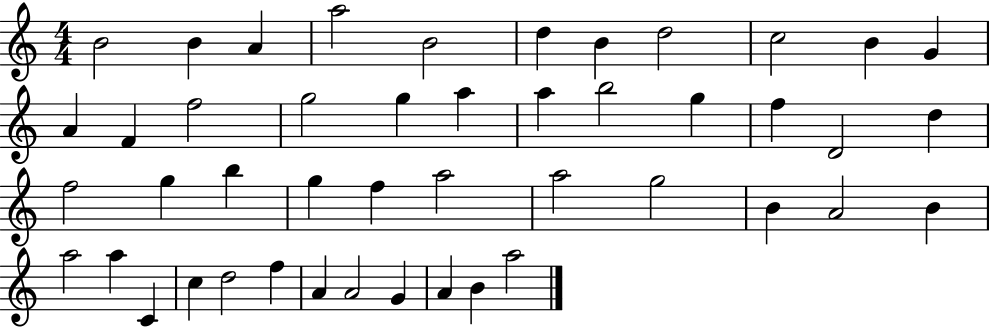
B4/h B4/q A4/q A5/h B4/h D5/q B4/q D5/h C5/h B4/q G4/q A4/q F4/q F5/h G5/h G5/q A5/q A5/q B5/h G5/q F5/q D4/h D5/q F5/h G5/q B5/q G5/q F5/q A5/h A5/h G5/h B4/q A4/h B4/q A5/h A5/q C4/q C5/q D5/h F5/q A4/q A4/h G4/q A4/q B4/q A5/h